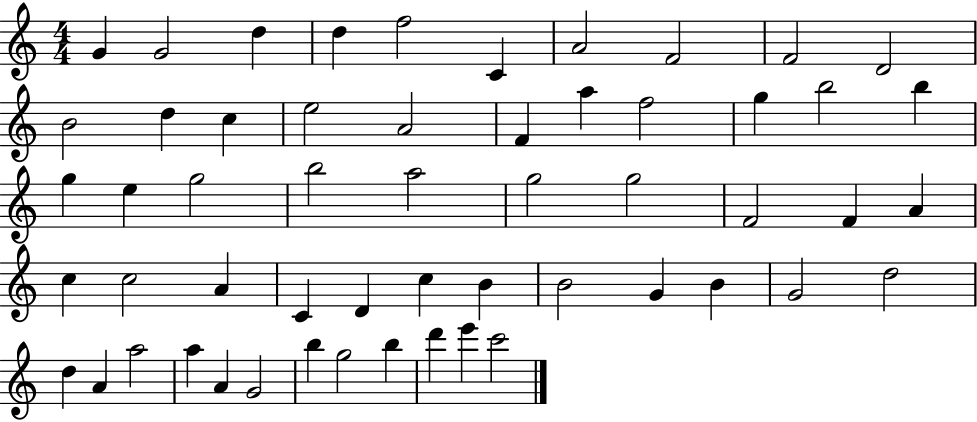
X:1
T:
M:4/4
L:1/8
K:C
G2 G4 d2 | d2 f4 C2 | A4 F4 | F4 D4 |
B4 d2 c2 | e4 A4 | F2 a2 f4 | g2 b4 b2 |
g2 e2 g4 | b4 a4 | g4 g4 | F4 F2 A2 |
c2 c4 A2 | C2 D2 c2 B2 | B4 G2 B2 | G4 d4 |
d2 A2 a4 | a2 A2 G4 | b2 g4 b2 | d'2 e'2 c'4 |]